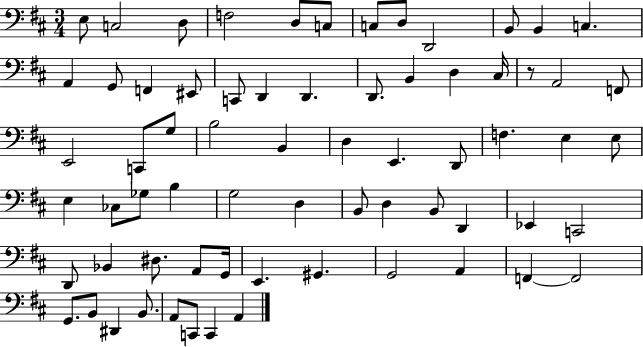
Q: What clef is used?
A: bass